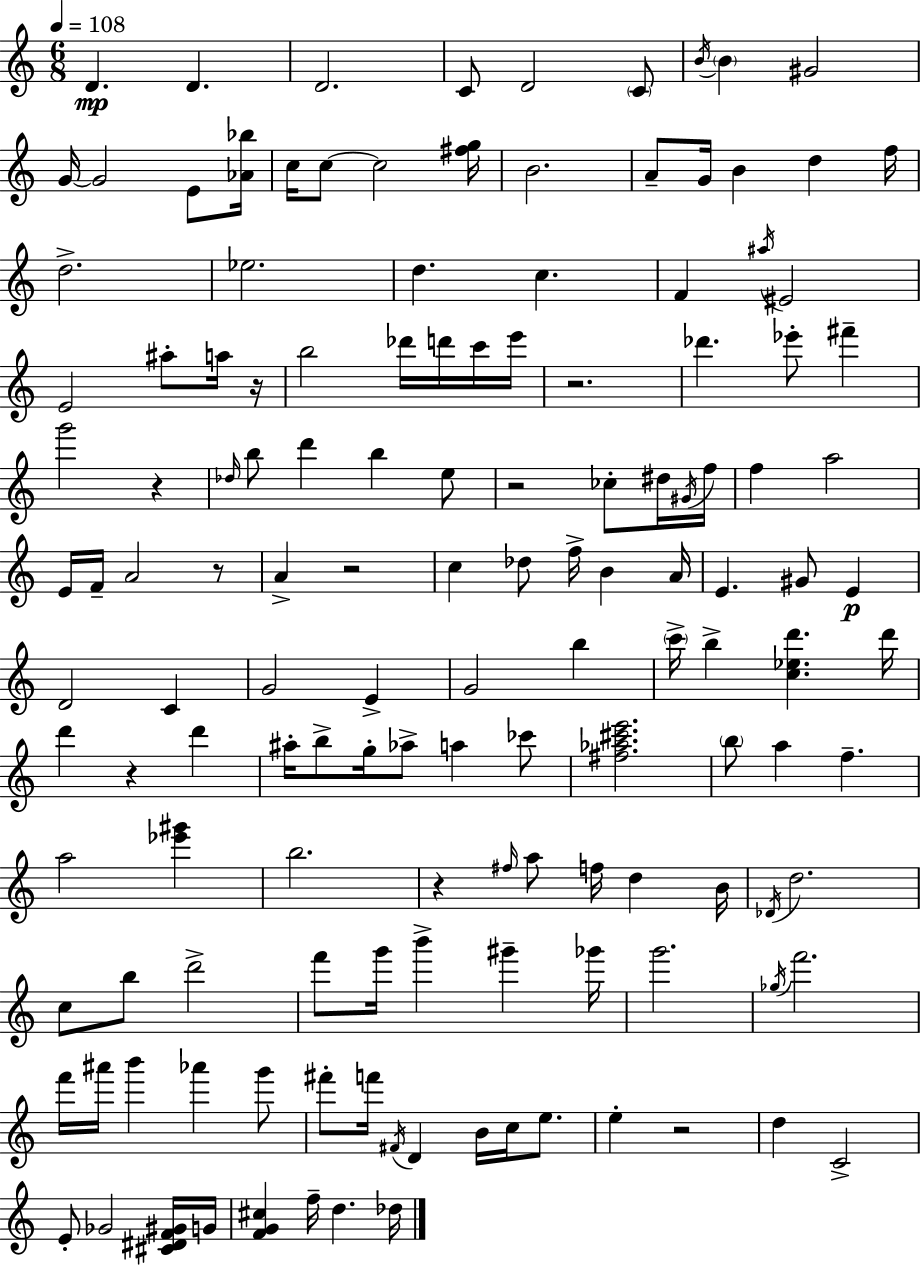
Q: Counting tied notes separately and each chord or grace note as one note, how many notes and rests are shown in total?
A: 140